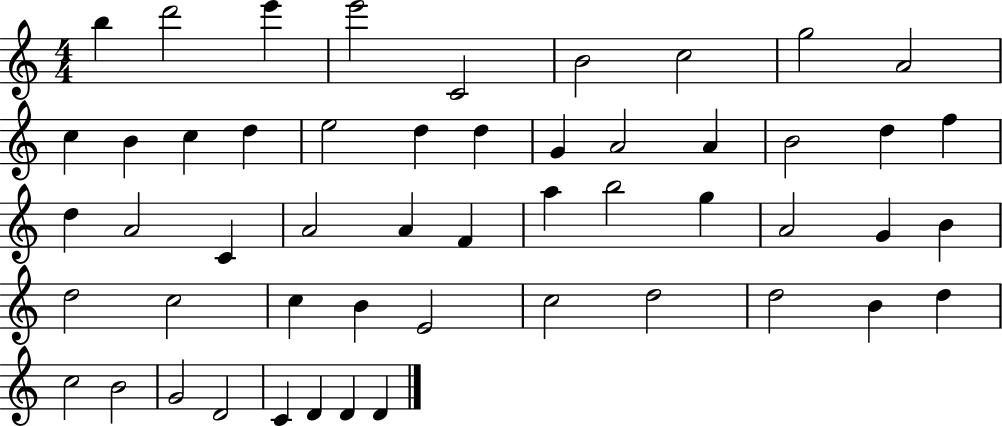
B5/q D6/h E6/q E6/h C4/h B4/h C5/h G5/h A4/h C5/q B4/q C5/q D5/q E5/h D5/q D5/q G4/q A4/h A4/q B4/h D5/q F5/q D5/q A4/h C4/q A4/h A4/q F4/q A5/q B5/h G5/q A4/h G4/q B4/q D5/h C5/h C5/q B4/q E4/h C5/h D5/h D5/h B4/q D5/q C5/h B4/h G4/h D4/h C4/q D4/q D4/q D4/q